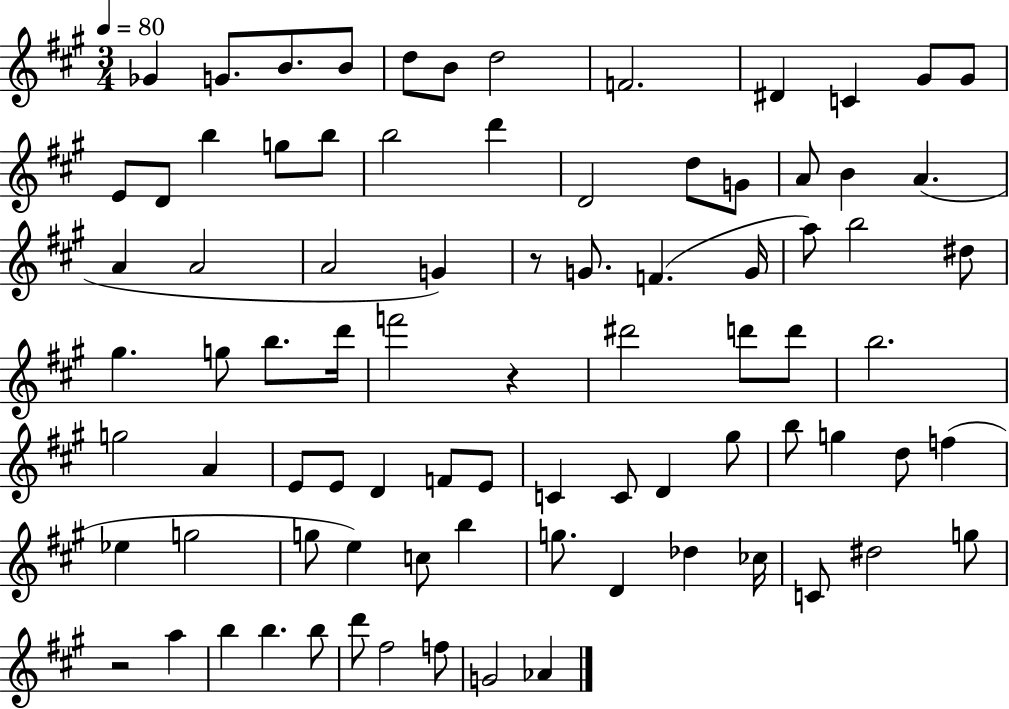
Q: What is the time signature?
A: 3/4